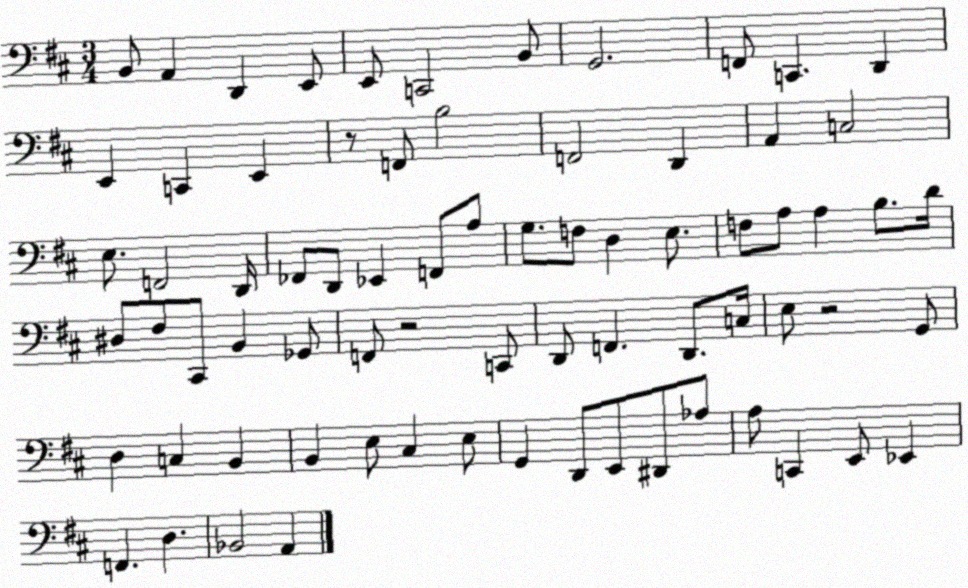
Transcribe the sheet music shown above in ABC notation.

X:1
T:
M:3/4
L:1/8
K:D clef=bass
B,, A,,2 D,,2 E,, | E,, =C,,4 B,, | G,,6 | =F,, =C,,3 D,,2 |
E,,2 =C,,2 E,,2 | z =F,, B,4 | =F,,4 D,,2 | A,,2 =C,4 |
E,3/2 =F,,4 D,,/2 | _F,, D,, _E,,2 =F,, A, | G,3/2 =F, D,2 E,3/2 | =F, A, A,2 B,3/2 D/2 |
^D, F, C,, B,,2 _G,, | =F,, z4 =C,, | D,, =F,,3 D,,3/2 =C,/2 | E, z4 G,, |
D,2 =C,2 B,,2 | B,,2 E, C,2 E, | G,,2 D,, E,, ^D,, _A, | A, =C,,2 E,, _E,,2 |
=F,,3 D,3 | _B,,4 A,,2 |]